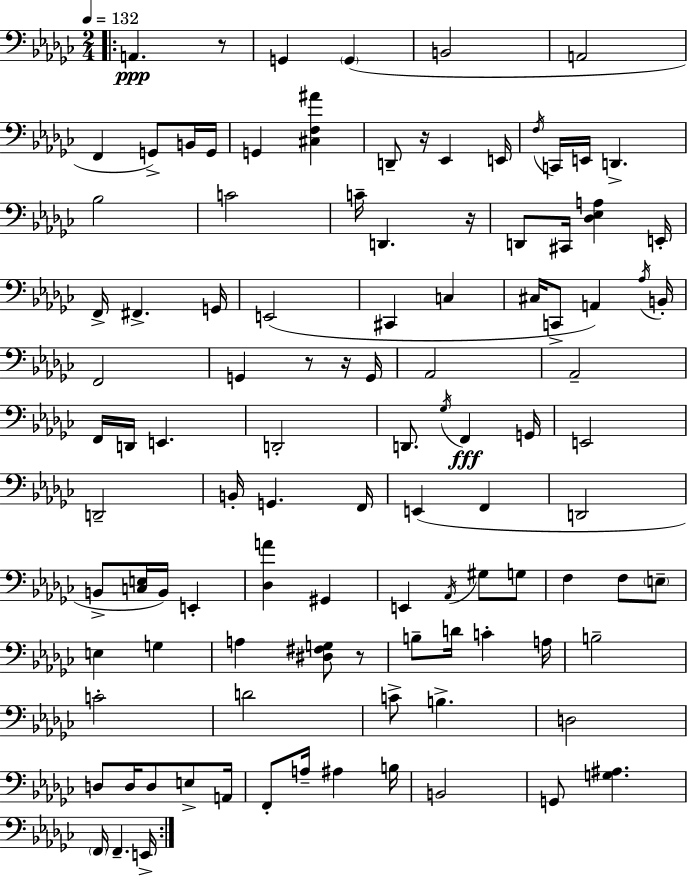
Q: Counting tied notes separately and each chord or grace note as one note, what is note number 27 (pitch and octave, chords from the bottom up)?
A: F2